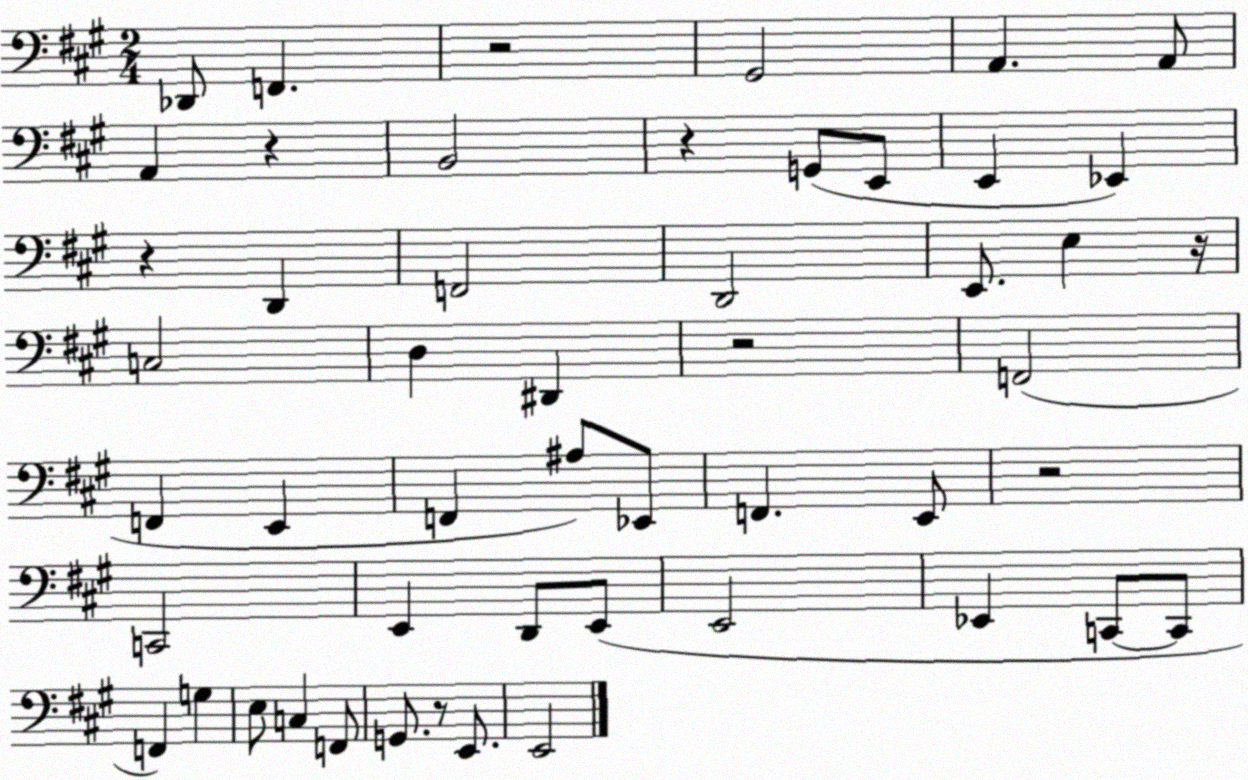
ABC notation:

X:1
T:
M:2/4
L:1/8
K:A clef=bass
_D,, =F,,3 | z4 | G,,4 | A,,3 A,, |
A,,2 z2 | B,,4 | z2 (=G,, E,, | E,,2 _E,,2) |
z2 D,,2 | =F,,4 | D,,4 | E,,3/2 E,2 z/2 |
=C,4 | D,2 ^D,,2 | z4 | (=F,,4 |
=F,,2 E,,2 | =F,,2 ^A,) _E,, | =F,,3 E,, | z4 |
=C,,4 | E,,2 D,, (E,, | E,,4 | _E,,2 =C,,- =C,, |
=F,,2) =G,2 | E, =C,2 =F,, | =G,,3/2 z E,,3/2 | E,,4 |]